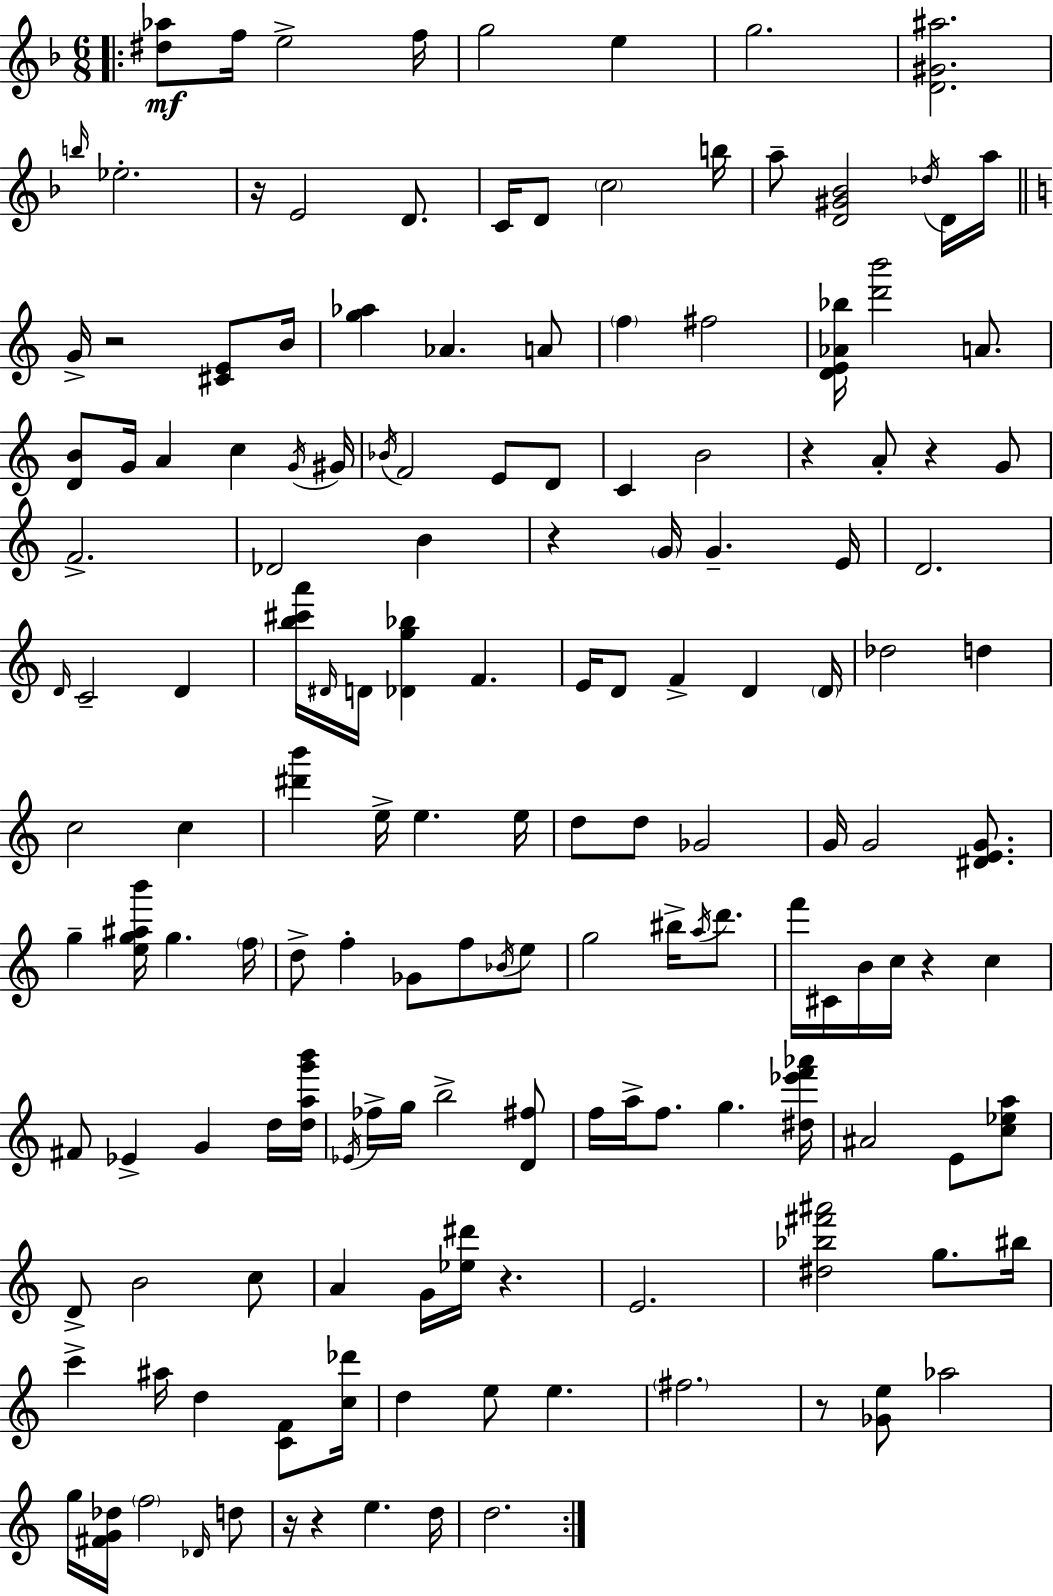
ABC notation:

X:1
T:
M:6/8
L:1/8
K:F
|: !mf![^d_a] f/2 !accent!e4 f/2 | g4 e2 | g6 | [D^G^a]6 |
{=b/2} ._e6 | z/2 E4 D3/2 | C/2 D c4 =b/2 | !tenuto!a [D^GB]4 {/_d/2} =D/2 a/2 ||
K:C
!accent!G/2 z4 [^CE] B/2 | [g_a]2 _A3 =A | f2 ^f4 | [DE_A_b]/2 [d'=b']4 =A3/2 |
[DB] G/2 A2 c2 {/G/2} ^G/2 | {/_B/2} F4 E D | C2 B4 | z2 .A z2 G |
!accent!F6 | _D4 B2 | z2 G/2 !tenuto!G3 E/2 | D6 |
{D/2} !tenuto!C4 D2 | [b^c'a']/2 {^D/2} =D/2 [_Dg_b]2 F3 | E/2 D !accent!F2 D2 D/2 | _d4 =d2 |
c4 c2 | [^d'b']2 !accent!e/2 e3 e/2 | d d _G4 | G/2 G4 [^DEG]3/2 |
!tenuto!g2 [eg^ab']/2 g3 f/2 | !accent!d .f2 _G f {/_B/2} e | g4 !accent!^b/2 {/a/2} d'3/2 | f'/2 ^C/2 B/2 =c/2 z2 =c2 |
^F !accent!_E2 G2 d/2 [dag'b']/2 | {/_E/2} !accent!_f/2 g/2 !accent!b4 [D^f] | f/2 !accent!a/2 f3/2 g3 [^d_e'f'_a']/2 | ^A4 E [c_e=a] |
!accent!D B4 c | A2 G/2 [_e^d']/2 z3 | E6 | [^d_b^f'^a']4 g3/2 ^b/2 |
!accent!c'2 ^a/2 d2 [CF] [c_d']/2 | d2 e e3 | ^f6 | z [_Ge] _a4 |
g/2 [^FG_d]/2 =f4 {_D/2} =d | z/2 z2 e3 d/2 | d6 :|